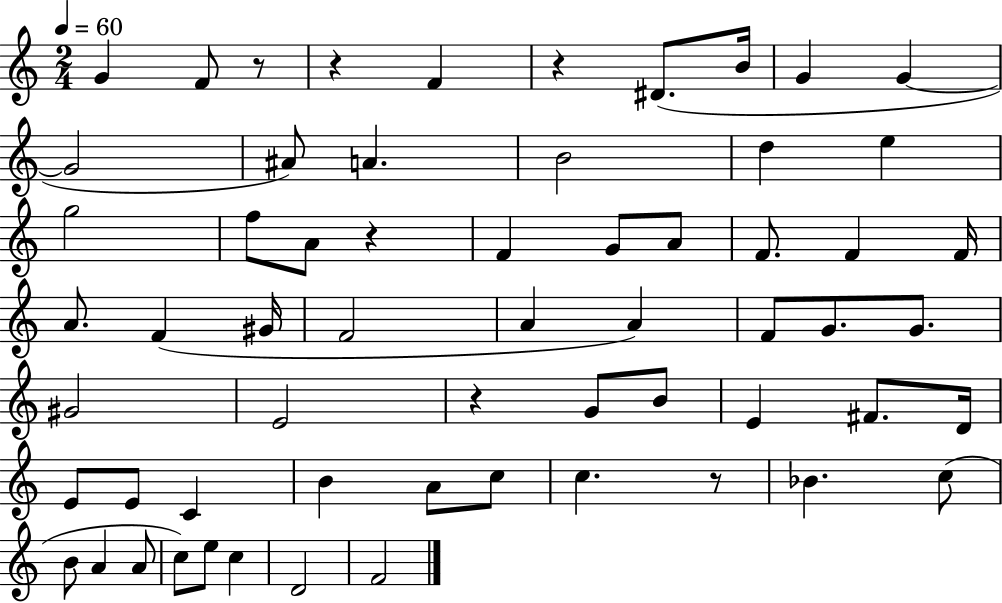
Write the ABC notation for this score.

X:1
T:
M:2/4
L:1/8
Q:1/4=60
K:C
G2 F z | z2 F2 | z2 (^D3/2 B/2 | G2 G2- |
G4 | ^A) =A3 | B4 | d2 e2 |
g4 | f A z2 | F2 G A | F3/2 F2 F/2 |
A3/2 (F2 ^G/2 | F4 | A2 A2) | F G3/2 G3/2 |
^G4 | E4 | z2 G B | E2 ^F3/2 D/2 |
E E C2 | B2 A c | c3 z | _B3 (c |
B A2 A | c) e c2 | D4 | F4 |]